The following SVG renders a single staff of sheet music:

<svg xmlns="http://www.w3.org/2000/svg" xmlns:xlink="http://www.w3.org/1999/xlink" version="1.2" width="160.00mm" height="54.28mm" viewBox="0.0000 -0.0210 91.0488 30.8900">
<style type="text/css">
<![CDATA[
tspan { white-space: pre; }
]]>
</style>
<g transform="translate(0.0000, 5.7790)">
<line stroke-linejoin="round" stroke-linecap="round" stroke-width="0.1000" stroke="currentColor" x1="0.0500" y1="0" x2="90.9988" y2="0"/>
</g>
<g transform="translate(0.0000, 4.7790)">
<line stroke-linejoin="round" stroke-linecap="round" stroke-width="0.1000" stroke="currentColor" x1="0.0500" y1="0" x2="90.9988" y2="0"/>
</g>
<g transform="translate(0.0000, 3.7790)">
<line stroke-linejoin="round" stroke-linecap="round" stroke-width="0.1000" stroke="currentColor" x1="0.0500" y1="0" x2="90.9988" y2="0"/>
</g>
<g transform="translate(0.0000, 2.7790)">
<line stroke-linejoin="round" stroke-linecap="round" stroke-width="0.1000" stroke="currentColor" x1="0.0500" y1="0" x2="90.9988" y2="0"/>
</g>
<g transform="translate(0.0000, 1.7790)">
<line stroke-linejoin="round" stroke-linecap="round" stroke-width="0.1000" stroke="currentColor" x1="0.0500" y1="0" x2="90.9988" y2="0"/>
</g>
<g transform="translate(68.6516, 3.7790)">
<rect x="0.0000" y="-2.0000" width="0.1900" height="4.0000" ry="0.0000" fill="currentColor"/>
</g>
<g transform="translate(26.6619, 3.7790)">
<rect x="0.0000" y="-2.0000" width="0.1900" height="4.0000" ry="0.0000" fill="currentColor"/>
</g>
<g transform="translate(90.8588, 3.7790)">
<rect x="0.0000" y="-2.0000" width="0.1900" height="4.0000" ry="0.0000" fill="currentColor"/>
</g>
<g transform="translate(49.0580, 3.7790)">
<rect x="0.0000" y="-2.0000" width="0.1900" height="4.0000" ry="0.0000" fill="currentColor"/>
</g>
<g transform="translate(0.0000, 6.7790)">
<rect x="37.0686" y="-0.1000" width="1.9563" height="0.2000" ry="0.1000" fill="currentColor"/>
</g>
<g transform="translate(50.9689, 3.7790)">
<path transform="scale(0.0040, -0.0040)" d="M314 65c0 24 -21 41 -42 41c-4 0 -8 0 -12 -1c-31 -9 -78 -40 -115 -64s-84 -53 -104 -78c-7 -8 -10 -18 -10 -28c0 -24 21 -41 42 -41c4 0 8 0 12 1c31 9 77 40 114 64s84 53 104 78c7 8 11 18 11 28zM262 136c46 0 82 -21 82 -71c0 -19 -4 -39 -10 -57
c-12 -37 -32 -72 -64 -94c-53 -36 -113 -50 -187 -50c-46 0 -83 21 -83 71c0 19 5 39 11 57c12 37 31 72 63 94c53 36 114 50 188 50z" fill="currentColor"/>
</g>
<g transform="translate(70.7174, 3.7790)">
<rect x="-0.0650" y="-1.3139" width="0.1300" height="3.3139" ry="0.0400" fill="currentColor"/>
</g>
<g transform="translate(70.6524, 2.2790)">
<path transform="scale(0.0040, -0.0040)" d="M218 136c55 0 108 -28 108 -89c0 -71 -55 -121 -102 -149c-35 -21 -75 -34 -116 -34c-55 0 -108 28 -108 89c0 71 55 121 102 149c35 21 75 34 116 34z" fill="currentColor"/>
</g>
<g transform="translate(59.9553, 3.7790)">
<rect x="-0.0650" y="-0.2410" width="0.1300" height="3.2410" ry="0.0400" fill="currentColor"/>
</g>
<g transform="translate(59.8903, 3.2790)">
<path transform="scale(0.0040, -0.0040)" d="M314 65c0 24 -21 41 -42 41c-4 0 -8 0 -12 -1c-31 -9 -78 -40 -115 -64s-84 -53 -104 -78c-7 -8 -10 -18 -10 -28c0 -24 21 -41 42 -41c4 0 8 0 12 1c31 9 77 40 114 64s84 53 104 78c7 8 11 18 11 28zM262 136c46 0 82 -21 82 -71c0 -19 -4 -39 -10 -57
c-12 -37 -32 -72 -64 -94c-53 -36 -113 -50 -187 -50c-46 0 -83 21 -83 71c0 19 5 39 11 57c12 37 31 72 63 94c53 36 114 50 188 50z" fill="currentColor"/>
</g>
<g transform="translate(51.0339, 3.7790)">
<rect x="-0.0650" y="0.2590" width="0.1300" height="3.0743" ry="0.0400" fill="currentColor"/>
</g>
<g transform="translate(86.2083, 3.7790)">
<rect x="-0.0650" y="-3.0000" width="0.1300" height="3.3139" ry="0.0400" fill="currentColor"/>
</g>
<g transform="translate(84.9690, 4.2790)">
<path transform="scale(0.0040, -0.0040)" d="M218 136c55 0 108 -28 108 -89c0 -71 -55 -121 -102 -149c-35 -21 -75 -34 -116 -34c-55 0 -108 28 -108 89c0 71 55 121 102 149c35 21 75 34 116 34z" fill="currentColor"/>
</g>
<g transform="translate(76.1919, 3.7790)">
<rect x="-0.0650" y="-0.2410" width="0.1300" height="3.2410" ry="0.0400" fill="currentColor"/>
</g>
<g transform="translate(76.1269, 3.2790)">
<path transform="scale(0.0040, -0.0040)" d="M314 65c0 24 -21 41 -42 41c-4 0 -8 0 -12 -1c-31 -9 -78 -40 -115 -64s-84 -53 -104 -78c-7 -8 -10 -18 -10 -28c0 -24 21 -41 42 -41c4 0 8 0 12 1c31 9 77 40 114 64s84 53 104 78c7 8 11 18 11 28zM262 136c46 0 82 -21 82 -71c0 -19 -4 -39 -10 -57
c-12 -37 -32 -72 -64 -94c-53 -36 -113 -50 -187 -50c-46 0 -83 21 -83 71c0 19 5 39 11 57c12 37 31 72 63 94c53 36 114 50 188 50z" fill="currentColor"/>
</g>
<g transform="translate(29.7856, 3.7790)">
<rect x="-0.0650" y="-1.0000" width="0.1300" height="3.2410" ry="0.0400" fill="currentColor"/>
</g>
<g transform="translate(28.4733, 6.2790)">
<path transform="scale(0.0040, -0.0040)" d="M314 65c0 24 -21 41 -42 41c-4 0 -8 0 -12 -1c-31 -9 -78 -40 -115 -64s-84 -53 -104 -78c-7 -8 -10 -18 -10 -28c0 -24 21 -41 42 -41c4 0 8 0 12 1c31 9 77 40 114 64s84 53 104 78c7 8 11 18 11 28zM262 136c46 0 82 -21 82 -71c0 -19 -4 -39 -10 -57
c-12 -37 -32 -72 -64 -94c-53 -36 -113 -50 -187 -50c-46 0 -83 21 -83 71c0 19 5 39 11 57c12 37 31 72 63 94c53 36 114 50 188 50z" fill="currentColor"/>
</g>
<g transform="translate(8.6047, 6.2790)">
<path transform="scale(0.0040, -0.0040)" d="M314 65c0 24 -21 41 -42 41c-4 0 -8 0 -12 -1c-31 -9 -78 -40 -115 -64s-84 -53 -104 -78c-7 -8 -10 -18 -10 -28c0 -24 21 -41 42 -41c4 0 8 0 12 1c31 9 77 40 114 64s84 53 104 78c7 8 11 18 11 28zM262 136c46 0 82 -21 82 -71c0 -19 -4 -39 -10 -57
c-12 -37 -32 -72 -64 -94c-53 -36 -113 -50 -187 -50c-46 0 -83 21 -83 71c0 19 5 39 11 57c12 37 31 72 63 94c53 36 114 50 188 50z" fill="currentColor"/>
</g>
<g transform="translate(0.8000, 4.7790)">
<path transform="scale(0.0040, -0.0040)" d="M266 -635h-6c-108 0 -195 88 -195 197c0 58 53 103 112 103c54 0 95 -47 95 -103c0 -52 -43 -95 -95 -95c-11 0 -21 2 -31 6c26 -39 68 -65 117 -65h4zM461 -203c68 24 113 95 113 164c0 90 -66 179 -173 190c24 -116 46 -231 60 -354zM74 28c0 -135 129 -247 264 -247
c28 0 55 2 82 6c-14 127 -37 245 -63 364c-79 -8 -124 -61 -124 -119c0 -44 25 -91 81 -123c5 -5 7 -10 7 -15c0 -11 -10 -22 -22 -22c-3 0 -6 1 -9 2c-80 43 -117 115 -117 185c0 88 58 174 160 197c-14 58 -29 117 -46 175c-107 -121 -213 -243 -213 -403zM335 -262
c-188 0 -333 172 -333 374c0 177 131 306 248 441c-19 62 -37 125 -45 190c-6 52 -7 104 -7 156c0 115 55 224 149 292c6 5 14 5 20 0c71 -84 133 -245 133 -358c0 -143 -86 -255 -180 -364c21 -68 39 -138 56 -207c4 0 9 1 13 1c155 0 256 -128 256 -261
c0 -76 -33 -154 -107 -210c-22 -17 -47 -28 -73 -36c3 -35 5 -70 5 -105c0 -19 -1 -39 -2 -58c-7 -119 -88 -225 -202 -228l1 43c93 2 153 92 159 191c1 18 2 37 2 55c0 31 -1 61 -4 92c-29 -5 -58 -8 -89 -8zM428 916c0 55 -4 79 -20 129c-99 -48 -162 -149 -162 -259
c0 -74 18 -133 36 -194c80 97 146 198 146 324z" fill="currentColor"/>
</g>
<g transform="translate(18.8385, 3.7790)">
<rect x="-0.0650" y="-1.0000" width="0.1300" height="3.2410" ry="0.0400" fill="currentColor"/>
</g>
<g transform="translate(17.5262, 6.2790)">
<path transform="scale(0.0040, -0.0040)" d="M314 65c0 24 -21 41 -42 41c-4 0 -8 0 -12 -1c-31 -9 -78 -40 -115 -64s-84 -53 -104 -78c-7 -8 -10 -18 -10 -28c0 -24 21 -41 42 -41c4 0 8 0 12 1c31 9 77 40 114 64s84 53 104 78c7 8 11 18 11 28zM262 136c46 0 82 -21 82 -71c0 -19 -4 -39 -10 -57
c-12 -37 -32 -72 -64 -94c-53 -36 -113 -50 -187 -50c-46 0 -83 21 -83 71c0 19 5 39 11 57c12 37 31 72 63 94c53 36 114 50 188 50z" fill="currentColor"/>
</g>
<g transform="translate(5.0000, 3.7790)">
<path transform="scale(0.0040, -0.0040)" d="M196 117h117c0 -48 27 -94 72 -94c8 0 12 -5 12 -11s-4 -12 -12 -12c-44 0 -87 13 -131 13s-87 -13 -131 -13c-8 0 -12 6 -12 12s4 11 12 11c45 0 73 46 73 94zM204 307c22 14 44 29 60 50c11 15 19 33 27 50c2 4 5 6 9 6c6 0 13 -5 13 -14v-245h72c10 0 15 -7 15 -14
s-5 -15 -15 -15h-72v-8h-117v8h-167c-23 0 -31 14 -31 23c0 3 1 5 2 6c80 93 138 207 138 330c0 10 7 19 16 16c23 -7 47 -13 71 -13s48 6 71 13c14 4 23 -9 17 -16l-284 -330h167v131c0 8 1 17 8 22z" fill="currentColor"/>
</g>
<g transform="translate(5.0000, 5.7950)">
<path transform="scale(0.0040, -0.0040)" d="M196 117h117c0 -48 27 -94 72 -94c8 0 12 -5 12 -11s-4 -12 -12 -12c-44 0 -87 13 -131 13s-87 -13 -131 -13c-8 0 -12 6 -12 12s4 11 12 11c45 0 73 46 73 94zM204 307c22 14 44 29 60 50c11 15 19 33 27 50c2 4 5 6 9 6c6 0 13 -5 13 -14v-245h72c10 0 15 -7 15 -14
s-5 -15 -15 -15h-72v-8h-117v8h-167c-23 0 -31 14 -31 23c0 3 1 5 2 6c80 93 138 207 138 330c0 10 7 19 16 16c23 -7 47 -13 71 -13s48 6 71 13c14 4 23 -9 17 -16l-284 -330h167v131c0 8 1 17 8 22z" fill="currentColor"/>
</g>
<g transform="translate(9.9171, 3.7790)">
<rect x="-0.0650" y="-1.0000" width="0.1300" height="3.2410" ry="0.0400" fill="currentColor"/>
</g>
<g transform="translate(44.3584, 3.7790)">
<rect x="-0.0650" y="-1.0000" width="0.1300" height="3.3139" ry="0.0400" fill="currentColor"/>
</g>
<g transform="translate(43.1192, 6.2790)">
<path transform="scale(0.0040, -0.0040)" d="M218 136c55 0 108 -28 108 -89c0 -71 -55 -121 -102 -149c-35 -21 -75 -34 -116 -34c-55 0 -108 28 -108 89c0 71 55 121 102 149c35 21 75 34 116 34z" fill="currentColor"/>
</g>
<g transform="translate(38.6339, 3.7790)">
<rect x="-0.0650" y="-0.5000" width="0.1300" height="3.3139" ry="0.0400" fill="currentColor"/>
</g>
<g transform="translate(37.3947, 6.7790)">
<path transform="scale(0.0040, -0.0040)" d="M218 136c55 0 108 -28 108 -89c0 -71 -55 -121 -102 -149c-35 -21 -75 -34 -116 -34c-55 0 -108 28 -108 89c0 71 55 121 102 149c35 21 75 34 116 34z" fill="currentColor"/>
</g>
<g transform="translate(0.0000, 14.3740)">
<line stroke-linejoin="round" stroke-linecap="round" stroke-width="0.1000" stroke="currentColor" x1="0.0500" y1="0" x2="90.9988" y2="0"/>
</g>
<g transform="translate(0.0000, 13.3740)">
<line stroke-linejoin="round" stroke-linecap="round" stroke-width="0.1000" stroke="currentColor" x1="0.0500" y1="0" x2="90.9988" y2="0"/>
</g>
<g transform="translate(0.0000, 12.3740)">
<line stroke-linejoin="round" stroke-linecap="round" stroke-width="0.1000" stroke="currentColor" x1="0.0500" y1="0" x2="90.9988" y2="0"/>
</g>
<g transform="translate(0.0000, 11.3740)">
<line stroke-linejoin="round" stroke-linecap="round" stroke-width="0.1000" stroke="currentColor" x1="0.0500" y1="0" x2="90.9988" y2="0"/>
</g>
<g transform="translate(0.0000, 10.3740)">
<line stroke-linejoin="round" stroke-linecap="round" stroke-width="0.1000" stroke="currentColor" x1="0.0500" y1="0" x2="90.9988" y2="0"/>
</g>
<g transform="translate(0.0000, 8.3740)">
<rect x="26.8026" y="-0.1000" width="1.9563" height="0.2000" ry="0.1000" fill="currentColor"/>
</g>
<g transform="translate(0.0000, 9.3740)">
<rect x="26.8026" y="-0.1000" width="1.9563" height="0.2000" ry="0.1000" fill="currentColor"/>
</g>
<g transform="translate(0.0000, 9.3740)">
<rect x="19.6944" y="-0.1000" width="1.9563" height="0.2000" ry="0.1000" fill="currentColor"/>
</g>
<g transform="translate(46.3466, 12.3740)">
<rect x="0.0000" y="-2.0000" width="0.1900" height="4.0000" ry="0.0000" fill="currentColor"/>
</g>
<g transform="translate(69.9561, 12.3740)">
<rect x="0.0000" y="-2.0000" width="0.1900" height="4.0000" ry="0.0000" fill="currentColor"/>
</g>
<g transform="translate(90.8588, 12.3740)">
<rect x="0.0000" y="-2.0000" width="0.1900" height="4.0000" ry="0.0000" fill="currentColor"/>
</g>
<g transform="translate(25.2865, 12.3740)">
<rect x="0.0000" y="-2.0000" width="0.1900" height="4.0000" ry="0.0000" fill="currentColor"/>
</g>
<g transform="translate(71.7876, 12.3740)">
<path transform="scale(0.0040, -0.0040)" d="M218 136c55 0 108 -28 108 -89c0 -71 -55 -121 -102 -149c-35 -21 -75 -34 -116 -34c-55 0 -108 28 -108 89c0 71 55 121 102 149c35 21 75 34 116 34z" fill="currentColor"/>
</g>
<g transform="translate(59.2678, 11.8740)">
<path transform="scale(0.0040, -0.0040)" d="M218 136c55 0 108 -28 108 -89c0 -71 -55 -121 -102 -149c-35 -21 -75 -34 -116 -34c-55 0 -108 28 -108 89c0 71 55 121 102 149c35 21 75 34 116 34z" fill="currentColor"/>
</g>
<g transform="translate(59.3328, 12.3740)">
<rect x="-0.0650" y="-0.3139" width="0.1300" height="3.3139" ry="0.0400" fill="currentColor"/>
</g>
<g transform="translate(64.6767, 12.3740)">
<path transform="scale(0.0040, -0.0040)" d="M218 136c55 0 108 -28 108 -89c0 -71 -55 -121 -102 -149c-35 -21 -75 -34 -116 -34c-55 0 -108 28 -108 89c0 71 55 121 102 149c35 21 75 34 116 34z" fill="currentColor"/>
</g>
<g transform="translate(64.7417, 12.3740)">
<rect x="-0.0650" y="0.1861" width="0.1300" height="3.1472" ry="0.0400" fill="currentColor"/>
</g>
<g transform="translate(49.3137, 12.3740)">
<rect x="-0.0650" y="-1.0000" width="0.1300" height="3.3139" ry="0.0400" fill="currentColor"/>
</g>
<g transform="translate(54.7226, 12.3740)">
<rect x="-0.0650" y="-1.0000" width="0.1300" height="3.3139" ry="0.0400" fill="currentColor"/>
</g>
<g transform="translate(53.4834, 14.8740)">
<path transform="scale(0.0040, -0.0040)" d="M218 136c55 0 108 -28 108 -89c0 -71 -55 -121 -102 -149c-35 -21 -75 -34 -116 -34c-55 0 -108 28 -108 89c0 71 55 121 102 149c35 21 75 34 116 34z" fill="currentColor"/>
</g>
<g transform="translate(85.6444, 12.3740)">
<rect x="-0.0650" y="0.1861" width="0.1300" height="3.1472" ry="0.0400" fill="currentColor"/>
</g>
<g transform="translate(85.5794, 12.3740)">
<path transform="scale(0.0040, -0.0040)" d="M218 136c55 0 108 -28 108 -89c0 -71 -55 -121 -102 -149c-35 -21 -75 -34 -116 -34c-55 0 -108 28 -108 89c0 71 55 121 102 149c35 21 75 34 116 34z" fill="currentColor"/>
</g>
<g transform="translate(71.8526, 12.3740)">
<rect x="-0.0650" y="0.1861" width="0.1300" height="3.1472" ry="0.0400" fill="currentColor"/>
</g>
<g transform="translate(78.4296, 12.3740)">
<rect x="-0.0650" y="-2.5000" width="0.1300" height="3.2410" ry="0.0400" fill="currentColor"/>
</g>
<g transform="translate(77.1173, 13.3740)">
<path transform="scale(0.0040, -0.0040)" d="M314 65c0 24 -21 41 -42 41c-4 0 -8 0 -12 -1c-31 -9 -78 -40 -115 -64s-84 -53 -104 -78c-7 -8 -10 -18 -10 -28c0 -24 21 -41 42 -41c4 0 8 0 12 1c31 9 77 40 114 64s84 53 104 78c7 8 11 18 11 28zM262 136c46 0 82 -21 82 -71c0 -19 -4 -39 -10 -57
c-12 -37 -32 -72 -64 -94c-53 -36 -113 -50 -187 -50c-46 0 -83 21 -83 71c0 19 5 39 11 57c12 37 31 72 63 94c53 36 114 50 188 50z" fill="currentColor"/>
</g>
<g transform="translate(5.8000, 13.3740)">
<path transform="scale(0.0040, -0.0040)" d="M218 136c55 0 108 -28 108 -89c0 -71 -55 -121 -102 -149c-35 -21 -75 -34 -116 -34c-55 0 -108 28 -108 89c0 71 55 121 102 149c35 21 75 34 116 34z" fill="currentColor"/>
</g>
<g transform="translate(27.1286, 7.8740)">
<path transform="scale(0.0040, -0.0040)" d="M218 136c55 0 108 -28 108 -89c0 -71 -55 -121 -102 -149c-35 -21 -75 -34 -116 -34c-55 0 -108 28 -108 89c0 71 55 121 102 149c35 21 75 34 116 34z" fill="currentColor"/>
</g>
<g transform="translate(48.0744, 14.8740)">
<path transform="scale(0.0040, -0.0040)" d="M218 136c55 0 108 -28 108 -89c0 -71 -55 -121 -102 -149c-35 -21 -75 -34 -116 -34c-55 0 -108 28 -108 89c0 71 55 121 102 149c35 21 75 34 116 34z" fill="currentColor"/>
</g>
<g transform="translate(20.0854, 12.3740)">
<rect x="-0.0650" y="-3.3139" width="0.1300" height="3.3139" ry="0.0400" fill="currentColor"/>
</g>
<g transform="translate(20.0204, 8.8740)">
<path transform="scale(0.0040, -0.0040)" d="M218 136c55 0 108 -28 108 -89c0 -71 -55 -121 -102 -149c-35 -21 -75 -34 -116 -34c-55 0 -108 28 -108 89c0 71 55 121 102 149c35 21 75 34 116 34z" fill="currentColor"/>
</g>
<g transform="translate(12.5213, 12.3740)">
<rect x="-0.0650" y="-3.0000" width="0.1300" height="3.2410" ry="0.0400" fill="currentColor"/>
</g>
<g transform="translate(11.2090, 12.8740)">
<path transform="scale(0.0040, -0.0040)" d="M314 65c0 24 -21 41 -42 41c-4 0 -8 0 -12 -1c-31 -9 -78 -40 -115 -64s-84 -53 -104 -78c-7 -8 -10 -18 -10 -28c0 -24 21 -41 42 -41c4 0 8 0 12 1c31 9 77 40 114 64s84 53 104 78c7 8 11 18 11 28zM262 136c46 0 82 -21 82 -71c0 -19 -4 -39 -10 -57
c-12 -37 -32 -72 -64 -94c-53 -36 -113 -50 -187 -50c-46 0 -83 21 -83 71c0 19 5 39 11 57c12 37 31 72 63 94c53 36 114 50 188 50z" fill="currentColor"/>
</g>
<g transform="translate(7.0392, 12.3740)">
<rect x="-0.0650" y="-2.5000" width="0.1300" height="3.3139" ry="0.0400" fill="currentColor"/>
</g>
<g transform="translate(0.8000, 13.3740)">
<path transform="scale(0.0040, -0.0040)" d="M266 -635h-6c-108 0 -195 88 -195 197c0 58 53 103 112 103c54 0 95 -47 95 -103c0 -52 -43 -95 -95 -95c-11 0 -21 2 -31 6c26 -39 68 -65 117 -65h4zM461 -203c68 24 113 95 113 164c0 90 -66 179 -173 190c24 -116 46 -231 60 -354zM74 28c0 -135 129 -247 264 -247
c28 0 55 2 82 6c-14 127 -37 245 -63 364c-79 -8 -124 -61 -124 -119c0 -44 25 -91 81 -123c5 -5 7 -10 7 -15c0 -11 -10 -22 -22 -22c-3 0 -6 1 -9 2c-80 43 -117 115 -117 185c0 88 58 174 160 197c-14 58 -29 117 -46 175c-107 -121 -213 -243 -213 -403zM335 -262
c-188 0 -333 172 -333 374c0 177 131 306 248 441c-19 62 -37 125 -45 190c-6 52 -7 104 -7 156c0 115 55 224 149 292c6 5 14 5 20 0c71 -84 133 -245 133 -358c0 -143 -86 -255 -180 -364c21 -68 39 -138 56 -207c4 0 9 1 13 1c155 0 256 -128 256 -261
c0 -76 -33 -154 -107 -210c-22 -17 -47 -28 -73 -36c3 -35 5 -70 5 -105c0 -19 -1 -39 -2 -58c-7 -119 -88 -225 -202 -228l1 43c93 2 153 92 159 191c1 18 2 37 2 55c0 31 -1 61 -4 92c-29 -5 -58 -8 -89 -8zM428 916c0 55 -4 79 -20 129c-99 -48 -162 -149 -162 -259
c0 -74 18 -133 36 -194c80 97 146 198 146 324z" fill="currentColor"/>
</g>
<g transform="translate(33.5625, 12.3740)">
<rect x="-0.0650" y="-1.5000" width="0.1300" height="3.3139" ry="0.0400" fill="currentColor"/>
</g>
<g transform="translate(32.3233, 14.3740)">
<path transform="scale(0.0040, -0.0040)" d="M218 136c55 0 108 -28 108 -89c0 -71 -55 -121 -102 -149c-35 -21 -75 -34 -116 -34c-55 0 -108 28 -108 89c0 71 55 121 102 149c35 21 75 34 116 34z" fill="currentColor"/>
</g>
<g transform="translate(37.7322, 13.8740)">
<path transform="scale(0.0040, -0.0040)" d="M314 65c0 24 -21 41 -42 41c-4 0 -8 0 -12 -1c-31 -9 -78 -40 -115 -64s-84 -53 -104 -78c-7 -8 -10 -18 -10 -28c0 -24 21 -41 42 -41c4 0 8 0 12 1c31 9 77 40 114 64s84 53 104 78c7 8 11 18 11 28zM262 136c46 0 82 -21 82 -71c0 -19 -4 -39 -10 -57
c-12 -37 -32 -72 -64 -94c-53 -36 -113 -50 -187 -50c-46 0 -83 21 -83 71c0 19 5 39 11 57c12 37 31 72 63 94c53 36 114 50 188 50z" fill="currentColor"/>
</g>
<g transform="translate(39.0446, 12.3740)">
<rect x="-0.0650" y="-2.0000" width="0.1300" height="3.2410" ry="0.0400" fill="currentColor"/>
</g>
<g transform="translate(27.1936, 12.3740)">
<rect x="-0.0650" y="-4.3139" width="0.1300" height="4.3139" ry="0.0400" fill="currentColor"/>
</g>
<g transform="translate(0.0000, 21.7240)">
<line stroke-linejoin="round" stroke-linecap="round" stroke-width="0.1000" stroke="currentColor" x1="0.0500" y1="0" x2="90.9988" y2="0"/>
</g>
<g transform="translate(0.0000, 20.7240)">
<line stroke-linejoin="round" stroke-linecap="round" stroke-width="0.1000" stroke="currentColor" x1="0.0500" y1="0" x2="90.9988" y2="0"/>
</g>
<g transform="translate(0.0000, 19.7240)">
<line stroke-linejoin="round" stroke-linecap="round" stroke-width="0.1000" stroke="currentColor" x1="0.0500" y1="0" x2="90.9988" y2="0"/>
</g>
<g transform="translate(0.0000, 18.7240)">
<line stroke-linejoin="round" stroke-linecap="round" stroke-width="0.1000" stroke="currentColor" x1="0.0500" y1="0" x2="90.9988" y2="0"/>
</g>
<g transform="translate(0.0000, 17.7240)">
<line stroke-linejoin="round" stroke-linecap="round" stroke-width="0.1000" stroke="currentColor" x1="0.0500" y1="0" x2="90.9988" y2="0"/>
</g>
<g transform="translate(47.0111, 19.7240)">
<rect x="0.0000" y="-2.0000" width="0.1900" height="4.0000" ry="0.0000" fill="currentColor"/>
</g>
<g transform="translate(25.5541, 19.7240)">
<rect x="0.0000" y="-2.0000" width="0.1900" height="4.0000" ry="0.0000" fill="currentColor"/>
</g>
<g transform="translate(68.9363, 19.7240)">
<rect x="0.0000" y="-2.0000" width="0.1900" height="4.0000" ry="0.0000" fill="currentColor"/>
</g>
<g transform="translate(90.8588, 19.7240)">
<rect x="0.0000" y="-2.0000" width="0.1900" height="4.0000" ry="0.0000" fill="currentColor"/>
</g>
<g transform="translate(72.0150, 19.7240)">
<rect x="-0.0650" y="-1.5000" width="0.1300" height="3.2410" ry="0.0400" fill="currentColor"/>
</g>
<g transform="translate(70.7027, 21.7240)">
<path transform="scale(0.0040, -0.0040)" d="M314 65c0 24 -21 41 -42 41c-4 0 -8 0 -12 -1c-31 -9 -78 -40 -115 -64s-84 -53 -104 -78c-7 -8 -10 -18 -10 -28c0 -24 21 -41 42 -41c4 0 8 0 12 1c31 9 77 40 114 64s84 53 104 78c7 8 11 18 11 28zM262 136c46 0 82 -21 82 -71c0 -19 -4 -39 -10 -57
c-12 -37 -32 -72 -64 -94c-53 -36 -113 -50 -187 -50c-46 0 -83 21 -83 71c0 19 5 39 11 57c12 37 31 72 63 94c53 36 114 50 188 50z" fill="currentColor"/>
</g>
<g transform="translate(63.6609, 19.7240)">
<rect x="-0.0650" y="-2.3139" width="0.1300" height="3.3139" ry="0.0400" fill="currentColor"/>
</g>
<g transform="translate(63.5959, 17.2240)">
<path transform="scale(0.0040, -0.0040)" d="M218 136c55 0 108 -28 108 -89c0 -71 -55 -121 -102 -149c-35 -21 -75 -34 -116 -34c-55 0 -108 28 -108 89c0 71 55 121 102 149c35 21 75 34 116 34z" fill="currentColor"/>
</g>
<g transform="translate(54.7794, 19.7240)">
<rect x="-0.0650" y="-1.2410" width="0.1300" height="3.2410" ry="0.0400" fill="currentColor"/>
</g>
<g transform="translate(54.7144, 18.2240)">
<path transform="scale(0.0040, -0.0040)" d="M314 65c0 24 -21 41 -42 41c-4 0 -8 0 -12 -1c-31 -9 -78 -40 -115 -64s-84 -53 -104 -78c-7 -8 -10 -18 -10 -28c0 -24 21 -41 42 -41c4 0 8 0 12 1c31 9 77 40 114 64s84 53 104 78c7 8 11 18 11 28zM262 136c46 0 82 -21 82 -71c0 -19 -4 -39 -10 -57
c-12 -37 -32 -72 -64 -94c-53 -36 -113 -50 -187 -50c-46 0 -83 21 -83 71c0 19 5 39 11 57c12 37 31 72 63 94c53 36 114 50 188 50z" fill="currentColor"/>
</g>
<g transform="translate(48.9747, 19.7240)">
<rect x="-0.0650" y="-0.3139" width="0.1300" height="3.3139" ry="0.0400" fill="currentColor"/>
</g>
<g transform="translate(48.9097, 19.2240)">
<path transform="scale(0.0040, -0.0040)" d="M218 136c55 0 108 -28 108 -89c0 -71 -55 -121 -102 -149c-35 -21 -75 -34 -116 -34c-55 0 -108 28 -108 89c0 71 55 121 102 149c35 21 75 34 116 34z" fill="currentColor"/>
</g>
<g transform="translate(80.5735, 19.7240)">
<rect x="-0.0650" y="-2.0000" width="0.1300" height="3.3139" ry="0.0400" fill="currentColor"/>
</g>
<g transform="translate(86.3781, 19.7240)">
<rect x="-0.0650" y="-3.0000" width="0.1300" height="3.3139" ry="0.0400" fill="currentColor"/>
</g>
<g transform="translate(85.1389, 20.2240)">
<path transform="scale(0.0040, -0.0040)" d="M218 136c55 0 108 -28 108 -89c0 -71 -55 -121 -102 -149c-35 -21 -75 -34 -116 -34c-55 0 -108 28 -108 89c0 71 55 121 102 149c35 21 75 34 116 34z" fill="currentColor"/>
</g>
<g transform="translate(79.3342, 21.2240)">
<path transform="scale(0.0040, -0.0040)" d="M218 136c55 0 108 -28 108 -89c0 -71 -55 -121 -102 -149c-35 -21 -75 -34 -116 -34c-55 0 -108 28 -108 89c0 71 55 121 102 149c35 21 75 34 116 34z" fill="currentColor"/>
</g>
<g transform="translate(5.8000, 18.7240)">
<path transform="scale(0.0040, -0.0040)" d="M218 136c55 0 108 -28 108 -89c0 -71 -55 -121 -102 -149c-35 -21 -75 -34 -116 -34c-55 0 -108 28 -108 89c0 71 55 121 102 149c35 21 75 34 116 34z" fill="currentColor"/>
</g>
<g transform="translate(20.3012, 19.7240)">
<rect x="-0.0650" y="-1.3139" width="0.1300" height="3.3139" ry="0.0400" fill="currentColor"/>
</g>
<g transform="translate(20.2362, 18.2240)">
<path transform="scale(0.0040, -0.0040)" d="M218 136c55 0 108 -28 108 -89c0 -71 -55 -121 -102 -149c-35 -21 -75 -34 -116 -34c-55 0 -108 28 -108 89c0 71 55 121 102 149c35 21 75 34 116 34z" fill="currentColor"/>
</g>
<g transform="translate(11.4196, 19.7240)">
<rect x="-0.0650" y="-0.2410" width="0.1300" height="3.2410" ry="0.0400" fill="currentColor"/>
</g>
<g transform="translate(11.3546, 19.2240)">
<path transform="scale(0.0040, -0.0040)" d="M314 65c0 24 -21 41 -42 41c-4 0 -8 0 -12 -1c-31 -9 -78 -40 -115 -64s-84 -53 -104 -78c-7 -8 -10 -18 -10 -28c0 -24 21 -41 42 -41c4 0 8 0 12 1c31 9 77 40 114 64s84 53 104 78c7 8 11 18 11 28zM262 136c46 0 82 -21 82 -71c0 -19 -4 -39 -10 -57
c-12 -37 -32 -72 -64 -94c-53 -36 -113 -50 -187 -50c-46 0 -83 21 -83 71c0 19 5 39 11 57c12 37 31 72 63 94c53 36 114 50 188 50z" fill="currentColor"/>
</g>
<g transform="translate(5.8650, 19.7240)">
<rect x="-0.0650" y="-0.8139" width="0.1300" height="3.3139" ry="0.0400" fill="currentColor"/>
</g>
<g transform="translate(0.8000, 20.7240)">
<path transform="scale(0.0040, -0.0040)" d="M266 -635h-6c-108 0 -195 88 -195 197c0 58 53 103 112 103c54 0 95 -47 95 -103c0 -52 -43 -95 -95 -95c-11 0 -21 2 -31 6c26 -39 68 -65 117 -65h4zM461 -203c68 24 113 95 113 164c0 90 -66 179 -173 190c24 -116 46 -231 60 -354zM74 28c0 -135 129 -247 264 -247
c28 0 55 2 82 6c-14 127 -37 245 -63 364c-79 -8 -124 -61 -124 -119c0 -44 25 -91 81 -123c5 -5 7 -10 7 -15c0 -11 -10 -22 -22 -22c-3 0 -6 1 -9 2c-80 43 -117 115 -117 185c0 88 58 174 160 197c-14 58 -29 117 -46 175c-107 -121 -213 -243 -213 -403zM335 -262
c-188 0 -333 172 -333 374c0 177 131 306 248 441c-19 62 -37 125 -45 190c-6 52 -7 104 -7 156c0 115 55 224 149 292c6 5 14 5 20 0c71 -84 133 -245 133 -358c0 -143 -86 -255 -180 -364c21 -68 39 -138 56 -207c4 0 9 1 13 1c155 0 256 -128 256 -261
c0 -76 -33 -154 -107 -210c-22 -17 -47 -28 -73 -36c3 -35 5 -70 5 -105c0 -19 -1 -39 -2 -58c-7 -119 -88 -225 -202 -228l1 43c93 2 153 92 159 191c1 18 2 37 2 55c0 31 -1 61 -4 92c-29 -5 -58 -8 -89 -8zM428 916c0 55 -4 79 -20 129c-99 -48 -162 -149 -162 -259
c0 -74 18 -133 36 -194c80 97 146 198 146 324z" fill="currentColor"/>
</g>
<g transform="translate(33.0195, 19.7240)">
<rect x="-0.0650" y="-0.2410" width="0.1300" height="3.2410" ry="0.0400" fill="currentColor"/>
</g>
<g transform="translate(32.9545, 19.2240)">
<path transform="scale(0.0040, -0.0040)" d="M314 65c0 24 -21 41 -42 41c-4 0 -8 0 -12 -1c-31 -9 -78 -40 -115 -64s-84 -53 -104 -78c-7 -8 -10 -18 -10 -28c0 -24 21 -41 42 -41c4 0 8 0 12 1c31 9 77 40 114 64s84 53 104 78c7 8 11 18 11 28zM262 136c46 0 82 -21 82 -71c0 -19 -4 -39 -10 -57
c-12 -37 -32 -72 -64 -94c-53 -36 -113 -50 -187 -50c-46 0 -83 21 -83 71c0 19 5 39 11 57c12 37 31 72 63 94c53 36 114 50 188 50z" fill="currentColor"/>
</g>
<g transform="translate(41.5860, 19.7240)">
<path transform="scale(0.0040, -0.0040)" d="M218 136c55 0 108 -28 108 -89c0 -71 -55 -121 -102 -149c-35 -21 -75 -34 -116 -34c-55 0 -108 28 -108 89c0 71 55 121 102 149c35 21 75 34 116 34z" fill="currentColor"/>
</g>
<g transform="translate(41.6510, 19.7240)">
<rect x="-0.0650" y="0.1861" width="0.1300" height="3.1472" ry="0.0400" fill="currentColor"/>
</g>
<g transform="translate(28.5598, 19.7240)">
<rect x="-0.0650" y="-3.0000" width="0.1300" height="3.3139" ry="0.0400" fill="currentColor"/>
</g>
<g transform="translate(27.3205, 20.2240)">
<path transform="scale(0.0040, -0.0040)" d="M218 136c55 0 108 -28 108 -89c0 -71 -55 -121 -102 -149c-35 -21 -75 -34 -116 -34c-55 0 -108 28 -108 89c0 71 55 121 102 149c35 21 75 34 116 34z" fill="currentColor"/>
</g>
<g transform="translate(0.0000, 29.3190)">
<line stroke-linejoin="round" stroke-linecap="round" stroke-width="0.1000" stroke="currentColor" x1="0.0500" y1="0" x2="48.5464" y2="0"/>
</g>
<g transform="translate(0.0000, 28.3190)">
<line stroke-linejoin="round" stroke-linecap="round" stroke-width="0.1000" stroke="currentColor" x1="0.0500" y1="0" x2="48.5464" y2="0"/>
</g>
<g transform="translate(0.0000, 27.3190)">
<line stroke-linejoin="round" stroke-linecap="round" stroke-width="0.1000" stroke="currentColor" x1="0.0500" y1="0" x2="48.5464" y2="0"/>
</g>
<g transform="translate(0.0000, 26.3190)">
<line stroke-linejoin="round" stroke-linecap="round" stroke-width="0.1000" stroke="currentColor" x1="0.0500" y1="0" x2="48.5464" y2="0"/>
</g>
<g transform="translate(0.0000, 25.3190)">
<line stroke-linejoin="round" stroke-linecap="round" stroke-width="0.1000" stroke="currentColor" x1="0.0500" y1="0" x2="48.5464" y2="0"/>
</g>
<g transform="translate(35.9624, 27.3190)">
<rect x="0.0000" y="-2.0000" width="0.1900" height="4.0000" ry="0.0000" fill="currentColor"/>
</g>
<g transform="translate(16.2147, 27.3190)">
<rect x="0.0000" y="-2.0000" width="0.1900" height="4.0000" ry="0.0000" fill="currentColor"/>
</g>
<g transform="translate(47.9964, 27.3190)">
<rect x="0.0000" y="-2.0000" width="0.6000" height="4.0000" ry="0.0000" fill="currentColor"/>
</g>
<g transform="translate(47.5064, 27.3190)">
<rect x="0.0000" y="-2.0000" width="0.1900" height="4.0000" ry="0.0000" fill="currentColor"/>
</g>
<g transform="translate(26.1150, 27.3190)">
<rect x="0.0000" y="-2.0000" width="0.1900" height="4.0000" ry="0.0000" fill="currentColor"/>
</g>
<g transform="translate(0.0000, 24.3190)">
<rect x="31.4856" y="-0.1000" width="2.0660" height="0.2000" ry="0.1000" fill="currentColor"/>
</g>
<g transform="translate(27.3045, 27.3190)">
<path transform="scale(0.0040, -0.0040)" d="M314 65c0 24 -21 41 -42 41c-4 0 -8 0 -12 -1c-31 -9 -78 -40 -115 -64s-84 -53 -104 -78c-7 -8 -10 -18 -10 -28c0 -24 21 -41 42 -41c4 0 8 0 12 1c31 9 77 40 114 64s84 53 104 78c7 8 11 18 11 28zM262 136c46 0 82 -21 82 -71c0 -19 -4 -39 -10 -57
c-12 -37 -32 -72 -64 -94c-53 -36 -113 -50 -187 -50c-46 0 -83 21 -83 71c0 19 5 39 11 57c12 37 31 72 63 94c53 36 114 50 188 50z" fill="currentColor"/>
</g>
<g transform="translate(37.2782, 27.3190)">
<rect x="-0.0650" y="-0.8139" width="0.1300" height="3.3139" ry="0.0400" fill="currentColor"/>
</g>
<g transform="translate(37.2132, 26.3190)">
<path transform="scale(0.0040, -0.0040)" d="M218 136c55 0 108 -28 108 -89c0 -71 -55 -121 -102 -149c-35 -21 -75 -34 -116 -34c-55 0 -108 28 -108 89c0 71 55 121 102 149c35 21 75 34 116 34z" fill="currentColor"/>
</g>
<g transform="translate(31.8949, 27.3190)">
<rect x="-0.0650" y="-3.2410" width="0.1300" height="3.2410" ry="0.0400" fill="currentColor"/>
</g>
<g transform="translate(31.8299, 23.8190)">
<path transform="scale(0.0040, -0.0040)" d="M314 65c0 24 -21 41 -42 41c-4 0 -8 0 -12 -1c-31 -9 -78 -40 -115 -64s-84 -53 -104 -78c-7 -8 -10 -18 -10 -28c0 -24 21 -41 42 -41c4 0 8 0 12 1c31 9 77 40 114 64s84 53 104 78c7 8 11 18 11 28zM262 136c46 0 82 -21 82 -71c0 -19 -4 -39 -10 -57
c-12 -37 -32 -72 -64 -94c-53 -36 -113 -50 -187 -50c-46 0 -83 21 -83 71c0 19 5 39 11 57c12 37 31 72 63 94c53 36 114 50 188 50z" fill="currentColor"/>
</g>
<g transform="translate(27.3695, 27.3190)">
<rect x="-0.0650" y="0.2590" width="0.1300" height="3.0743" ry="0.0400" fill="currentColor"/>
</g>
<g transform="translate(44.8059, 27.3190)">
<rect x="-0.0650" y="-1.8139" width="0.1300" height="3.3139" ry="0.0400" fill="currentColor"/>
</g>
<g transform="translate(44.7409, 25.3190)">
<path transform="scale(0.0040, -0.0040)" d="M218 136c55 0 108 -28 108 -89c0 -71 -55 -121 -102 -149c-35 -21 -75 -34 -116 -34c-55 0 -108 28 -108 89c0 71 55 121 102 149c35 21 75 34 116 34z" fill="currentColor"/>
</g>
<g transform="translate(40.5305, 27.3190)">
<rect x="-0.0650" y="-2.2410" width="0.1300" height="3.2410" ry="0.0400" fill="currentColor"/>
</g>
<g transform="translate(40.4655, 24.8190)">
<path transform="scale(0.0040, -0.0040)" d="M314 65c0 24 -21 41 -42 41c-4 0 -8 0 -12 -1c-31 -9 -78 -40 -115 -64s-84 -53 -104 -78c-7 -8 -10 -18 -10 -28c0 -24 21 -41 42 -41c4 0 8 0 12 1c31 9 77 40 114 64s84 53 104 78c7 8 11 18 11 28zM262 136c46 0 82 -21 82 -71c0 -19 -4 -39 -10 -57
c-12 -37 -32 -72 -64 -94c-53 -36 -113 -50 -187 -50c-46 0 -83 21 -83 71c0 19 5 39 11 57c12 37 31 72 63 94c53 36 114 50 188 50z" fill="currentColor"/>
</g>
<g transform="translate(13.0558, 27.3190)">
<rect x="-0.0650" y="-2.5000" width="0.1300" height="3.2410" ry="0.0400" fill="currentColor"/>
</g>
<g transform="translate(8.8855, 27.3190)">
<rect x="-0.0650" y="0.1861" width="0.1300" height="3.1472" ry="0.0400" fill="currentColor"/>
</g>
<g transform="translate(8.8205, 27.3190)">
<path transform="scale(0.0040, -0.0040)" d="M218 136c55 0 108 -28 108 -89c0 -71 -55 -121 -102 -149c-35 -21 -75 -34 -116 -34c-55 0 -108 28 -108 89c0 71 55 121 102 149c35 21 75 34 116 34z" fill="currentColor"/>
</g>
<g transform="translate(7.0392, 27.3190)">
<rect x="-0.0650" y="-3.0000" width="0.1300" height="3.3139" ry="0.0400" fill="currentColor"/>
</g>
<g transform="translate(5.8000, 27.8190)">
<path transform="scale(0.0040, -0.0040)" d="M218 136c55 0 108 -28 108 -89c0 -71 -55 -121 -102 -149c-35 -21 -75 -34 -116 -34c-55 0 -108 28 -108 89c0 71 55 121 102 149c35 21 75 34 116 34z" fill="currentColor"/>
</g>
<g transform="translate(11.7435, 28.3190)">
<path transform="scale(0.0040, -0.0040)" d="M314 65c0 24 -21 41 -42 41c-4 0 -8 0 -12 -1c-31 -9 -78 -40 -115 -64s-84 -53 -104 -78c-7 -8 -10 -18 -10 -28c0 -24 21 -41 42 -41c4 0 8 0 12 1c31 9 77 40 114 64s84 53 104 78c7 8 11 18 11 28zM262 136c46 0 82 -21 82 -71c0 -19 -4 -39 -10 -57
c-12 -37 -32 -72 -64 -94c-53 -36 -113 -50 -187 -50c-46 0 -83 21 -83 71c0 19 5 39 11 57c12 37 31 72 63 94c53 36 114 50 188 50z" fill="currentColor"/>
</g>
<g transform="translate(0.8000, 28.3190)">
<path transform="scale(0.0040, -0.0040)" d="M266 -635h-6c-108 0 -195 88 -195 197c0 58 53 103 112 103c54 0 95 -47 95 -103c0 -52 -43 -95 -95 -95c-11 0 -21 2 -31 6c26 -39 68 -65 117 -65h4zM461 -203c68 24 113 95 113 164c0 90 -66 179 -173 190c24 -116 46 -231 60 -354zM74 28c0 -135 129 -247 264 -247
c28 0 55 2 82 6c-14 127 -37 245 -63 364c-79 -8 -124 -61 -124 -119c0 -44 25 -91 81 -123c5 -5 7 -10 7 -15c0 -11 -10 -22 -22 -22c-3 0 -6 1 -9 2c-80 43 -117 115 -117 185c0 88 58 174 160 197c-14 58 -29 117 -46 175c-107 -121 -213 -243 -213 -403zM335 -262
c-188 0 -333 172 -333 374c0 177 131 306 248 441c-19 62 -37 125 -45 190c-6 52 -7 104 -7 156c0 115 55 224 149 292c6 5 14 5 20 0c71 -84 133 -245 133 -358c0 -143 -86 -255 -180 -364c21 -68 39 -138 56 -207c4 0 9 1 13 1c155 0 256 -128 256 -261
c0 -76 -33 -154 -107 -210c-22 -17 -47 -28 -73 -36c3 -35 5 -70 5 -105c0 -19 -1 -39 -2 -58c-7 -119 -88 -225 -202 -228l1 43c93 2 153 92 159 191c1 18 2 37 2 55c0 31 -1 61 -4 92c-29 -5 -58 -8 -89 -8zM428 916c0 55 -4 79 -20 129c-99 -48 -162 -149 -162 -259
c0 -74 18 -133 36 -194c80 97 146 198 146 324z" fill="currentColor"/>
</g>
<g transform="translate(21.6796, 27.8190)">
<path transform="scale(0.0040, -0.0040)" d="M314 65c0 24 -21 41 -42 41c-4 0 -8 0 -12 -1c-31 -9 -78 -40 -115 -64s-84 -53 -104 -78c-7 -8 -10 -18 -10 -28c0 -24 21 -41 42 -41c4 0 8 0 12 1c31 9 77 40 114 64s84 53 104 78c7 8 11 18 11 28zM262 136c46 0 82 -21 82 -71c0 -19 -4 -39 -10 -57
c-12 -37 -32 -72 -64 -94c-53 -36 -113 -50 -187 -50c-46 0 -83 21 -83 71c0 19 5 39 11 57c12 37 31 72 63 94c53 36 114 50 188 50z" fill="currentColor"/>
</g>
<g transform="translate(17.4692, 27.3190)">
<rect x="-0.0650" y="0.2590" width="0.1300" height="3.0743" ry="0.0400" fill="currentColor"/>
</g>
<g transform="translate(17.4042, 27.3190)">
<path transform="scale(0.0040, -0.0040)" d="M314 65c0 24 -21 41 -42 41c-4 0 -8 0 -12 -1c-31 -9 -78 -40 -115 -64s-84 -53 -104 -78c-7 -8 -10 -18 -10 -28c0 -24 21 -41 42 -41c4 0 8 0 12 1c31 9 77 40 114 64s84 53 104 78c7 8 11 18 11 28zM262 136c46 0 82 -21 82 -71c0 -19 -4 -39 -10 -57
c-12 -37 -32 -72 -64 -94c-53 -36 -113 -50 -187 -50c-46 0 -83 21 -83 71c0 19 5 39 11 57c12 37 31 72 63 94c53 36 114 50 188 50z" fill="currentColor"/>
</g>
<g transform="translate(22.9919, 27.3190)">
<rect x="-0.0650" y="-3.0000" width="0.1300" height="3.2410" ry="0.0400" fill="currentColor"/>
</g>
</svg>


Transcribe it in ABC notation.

X:1
T:
M:4/4
L:1/8
K:C
D4 D4 | D4 C2 D2 | B4 c4 | e2 c4 A2 |
G2 A4 b2 | d'2 E2 F4 | D2 D2 c2 B2 | B2 G4 B2 |
d2 c4 e2 | A2 c4 B2 | c2 e4 g2 | E4 F2 A2 |
A2 B2 G4 | B4 A4 | B4 b4 | d2 g4 f2 |]